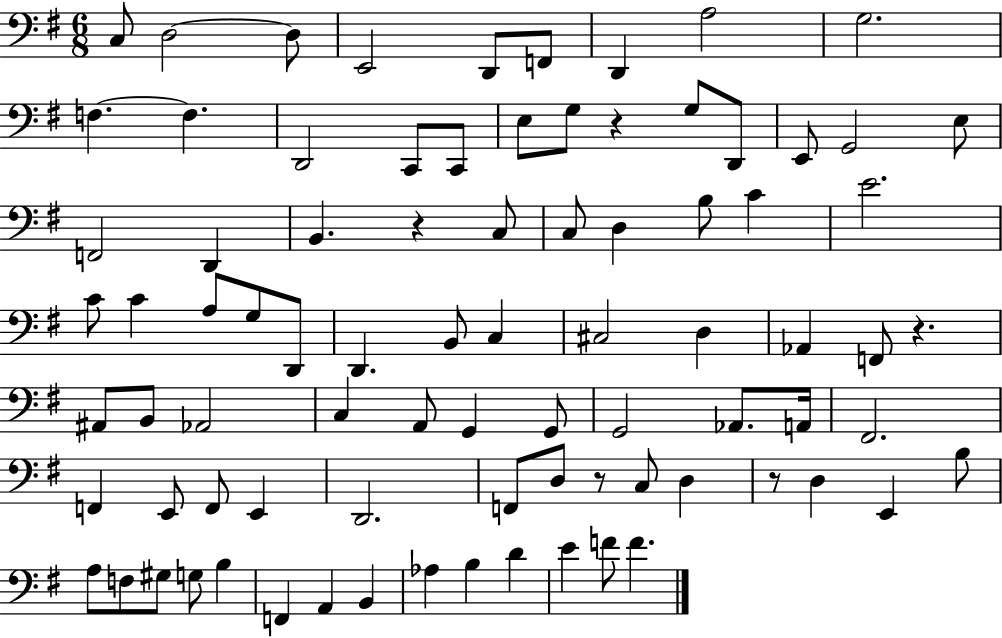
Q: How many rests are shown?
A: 5